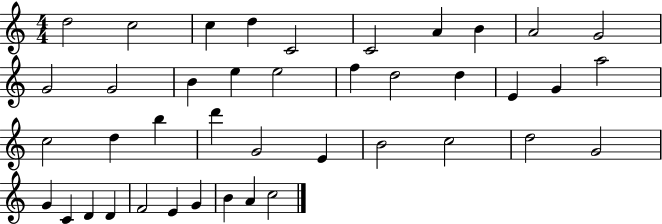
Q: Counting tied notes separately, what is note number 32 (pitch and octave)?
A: G4